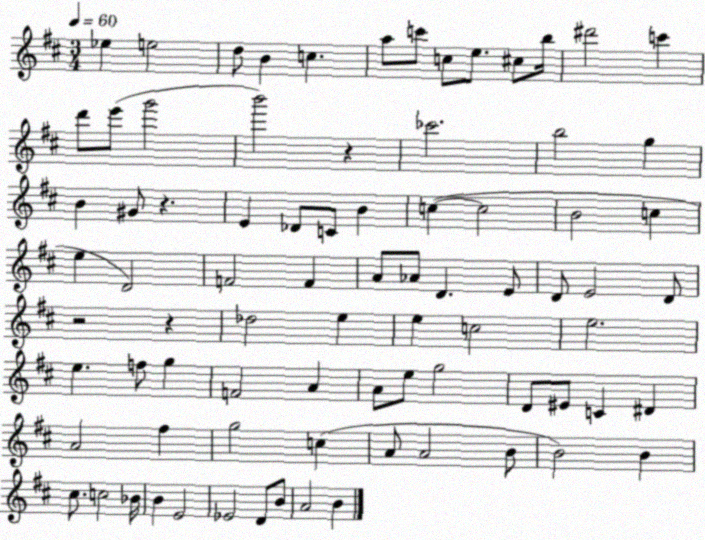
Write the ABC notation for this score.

X:1
T:
M:3/4
L:1/8
Q:1/4=60
K:D
_e2 =e4 | d B2 =c3 | a =c' =c e3/2 ^c b/2 | ^d'4 =c'2 |
d' (e' g'4 | b'4) z2 | _c'6 | b4 g2 |
B2 ^G z3 | E2 _D =C B2 | (=c2- =c4 | B4 =c2 |
e2 D4) | =F4 =F2 | A _A D3 E | D E4 D |
z4 z2 | _d4 e2 | e2 =c4 | e6 |
e3 =f g2 | =F4 A2 | A e g4 | D ^E =C2 ^D2 |
A4 f2 | g4 (=c2 | A A4 B | B4) B2 |
c3/2 =c4 _B/2 | B2 E4 | _E4 D B | A4 B2 |]